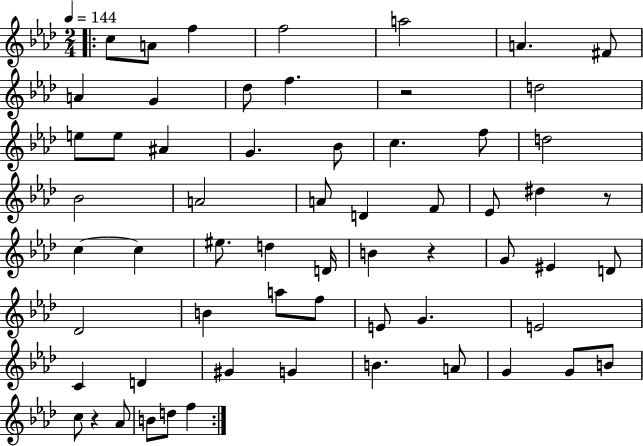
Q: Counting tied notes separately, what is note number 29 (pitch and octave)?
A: C5